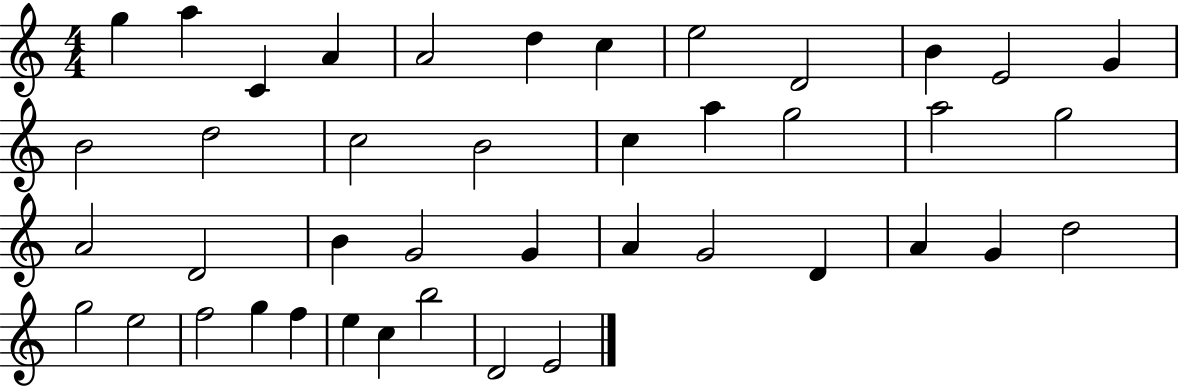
{
  \clef treble
  \numericTimeSignature
  \time 4/4
  \key c \major
  g''4 a''4 c'4 a'4 | a'2 d''4 c''4 | e''2 d'2 | b'4 e'2 g'4 | \break b'2 d''2 | c''2 b'2 | c''4 a''4 g''2 | a''2 g''2 | \break a'2 d'2 | b'4 g'2 g'4 | a'4 g'2 d'4 | a'4 g'4 d''2 | \break g''2 e''2 | f''2 g''4 f''4 | e''4 c''4 b''2 | d'2 e'2 | \break \bar "|."
}